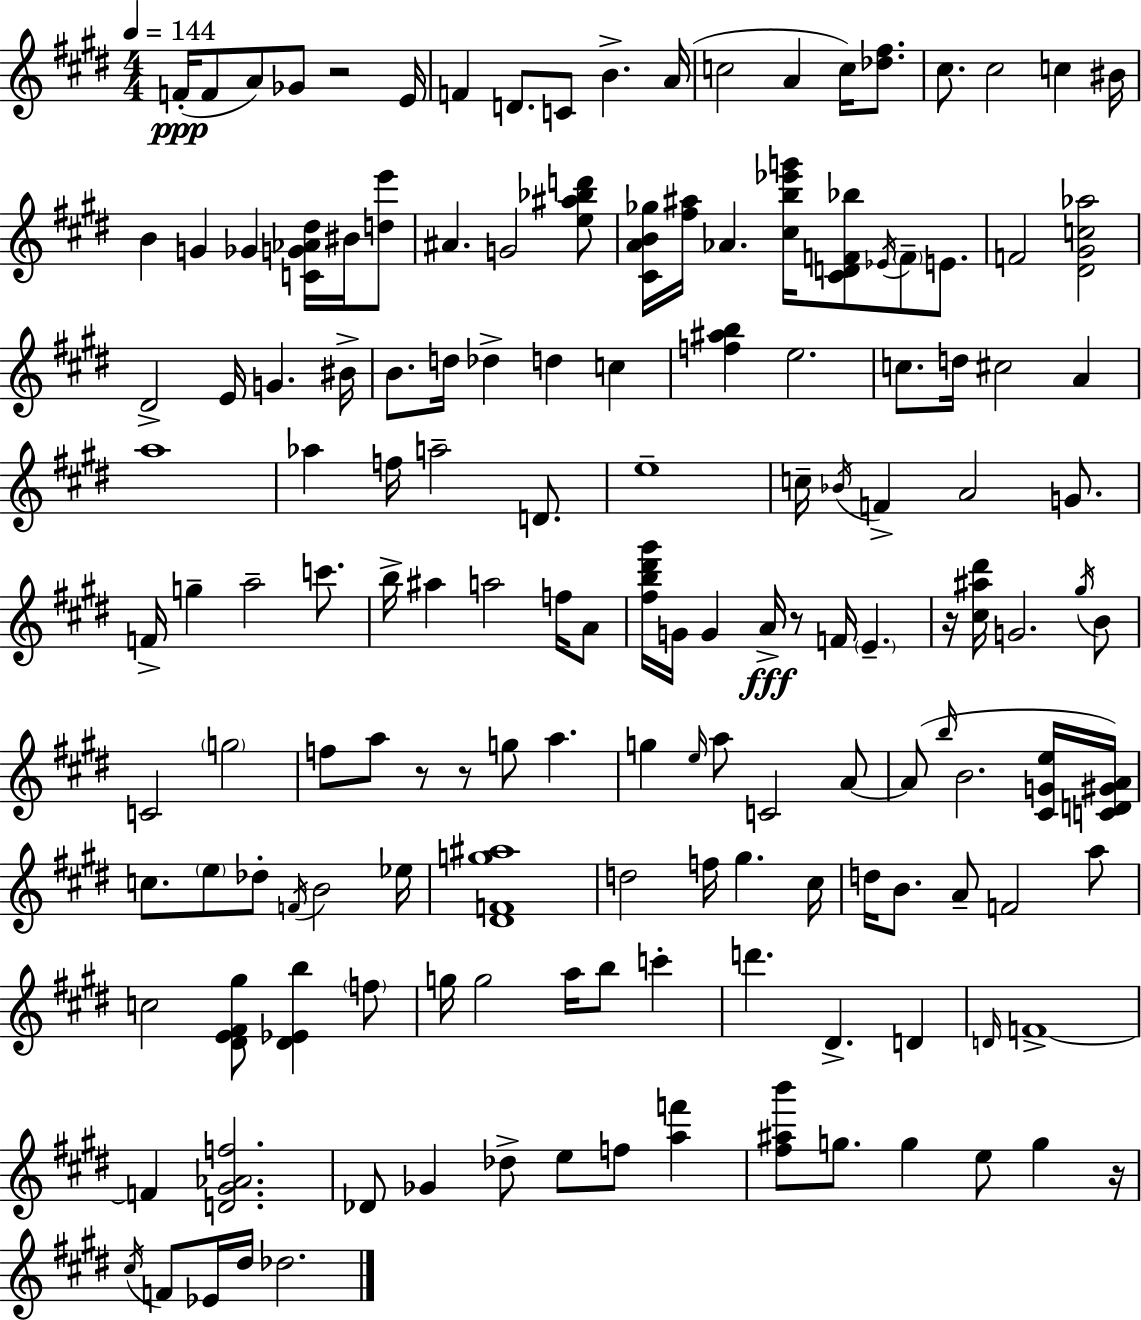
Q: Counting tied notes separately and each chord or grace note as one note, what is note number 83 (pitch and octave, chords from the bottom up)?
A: C4